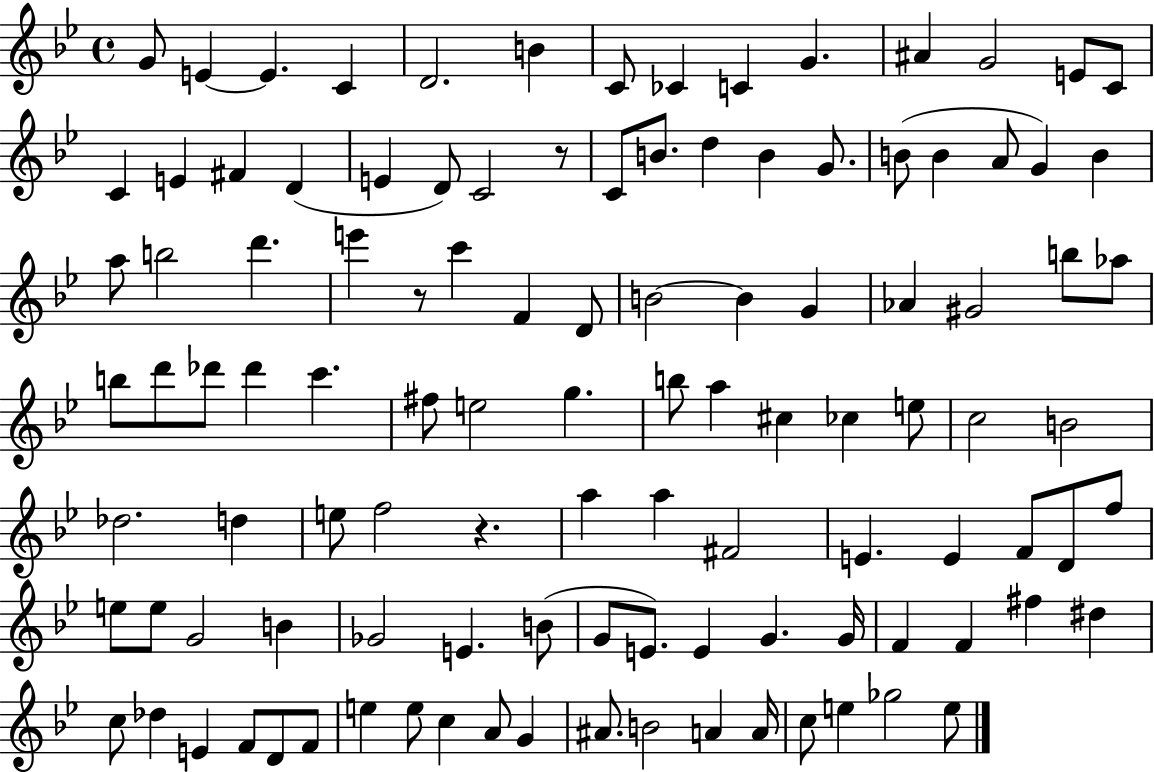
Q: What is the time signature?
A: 4/4